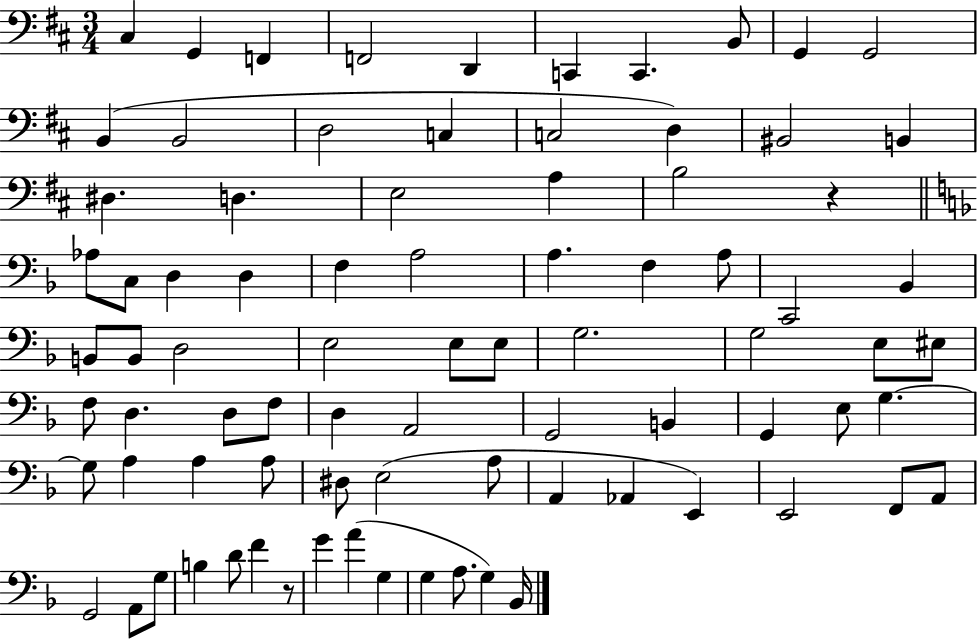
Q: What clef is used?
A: bass